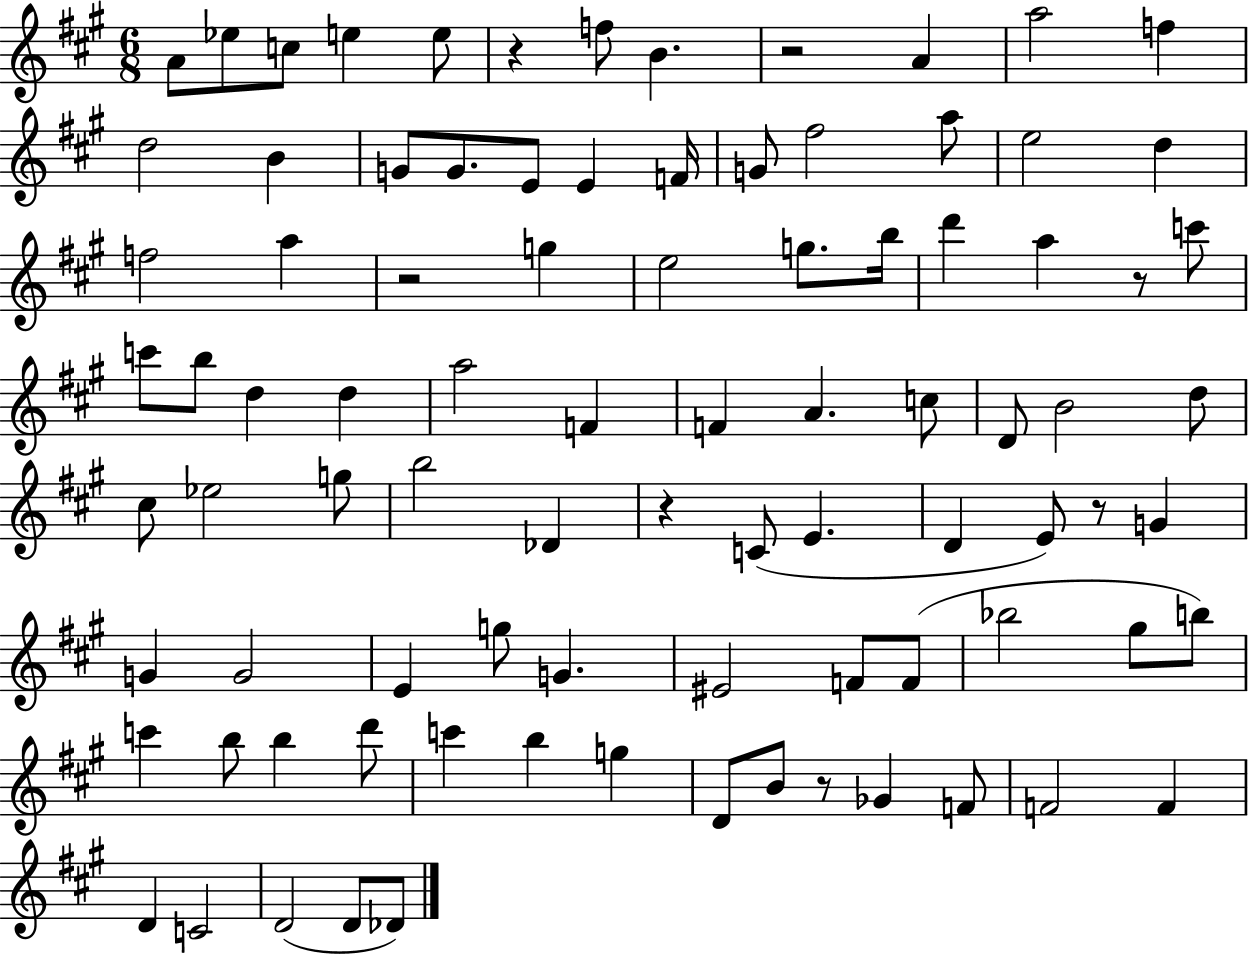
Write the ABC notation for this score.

X:1
T:
M:6/8
L:1/8
K:A
A _e =c =e2 =e | z2 =f B3 | z4 A2 | a4 =f2 |
d4 B2 | =G =G3/2 E E2 =F/2 | =G f4 a | e4 d2 |
=f4 a2 | z4 =g2 | e4 =g3/2 b/2 | d'2 a2 z =c' |
=c' b d2 d2 | a4 =F2 | =F2 A3 =c | D B4 d |
c _e4 =g | b4 _D2 | z2 (=C E3 | D2 E) z =G2 |
=G2 =G4 | E2 =g =G3 | ^E4 =F (=F | _b4 g =b) |
=c'2 b b2 d' | =c'2 b2 =g2 | D B z _G2 =F | =F4 =F2 |
D2 =C4 | (D4 D _D) |]